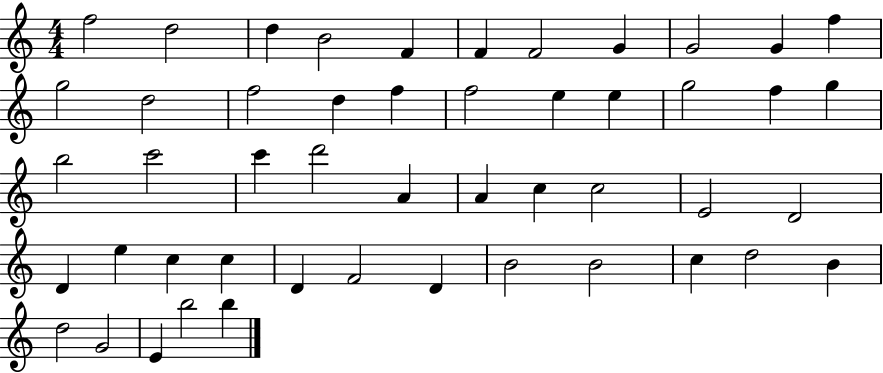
F5/h D5/h D5/q B4/h F4/q F4/q F4/h G4/q G4/h G4/q F5/q G5/h D5/h F5/h D5/q F5/q F5/h E5/q E5/q G5/h F5/q G5/q B5/h C6/h C6/q D6/h A4/q A4/q C5/q C5/h E4/h D4/h D4/q E5/q C5/q C5/q D4/q F4/h D4/q B4/h B4/h C5/q D5/h B4/q D5/h G4/h E4/q B5/h B5/q